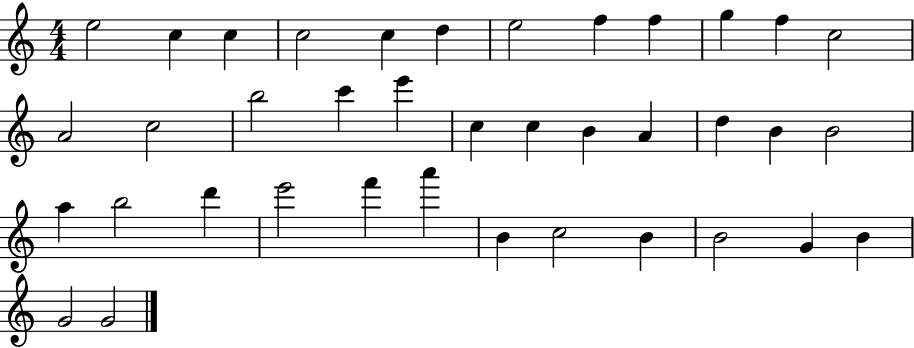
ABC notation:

X:1
T:
M:4/4
L:1/8
K:C
e4 c2 c2 | c4 c2 d2 | e4 f2 f2 | g2 f2 c4 |
A4 c4 | b4 c'2 e'2 | c2 c2 B2 A2 | d2 B2 B4 |
a2 b4 d'2 | e'4 f'2 a'2 | B2 c4 B2 | B4 G2 B2 |
G4 G4 |]